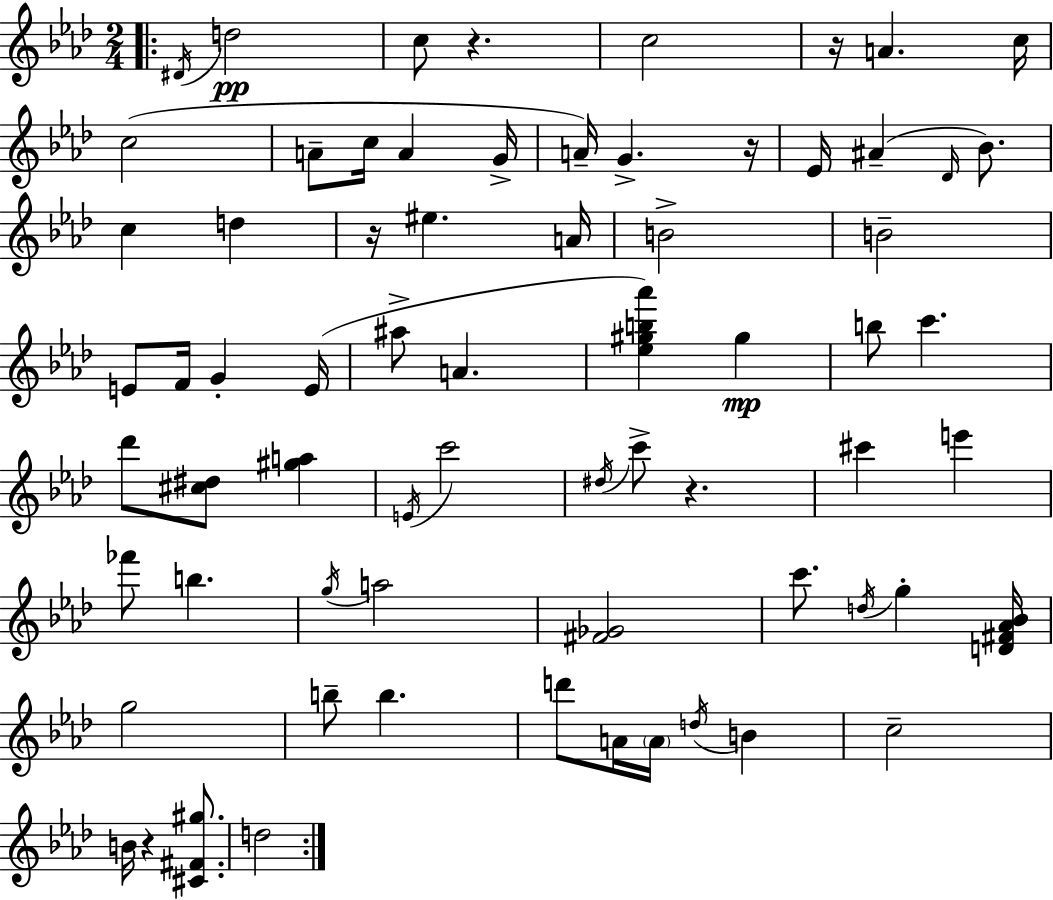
{D#4/s} D5/h C5/e R/q. C5/h R/s A4/q. C5/s C5/h A4/e C5/s A4/q G4/s A4/s G4/q. R/s Eb4/s A#4/q {Db4/s} Bb4/e. C5/q D5/q R/s E#5/q. A4/s B4/h B4/h E4/e F4/s G4/q E4/s A#5/e A4/q. [Eb5,G#5,B5,Ab6]/q G#5/q B5/e C6/q. Db6/e [C#5,D#5]/e [G#5,A5]/q {E4/s} C6/h {D#5/s} C6/e R/q. C#6/q E6/q Fb6/e B5/q. {G5/s} A5/h [F#4,Gb4]/h C6/e. {D5/s} G5/q [D4,F#4,Ab4,Bb4]/s G5/h B5/e B5/q. D6/e A4/s A4/s {D5/s} B4/q C5/h B4/s R/q [C#4,F#4,G#5]/e. D5/h